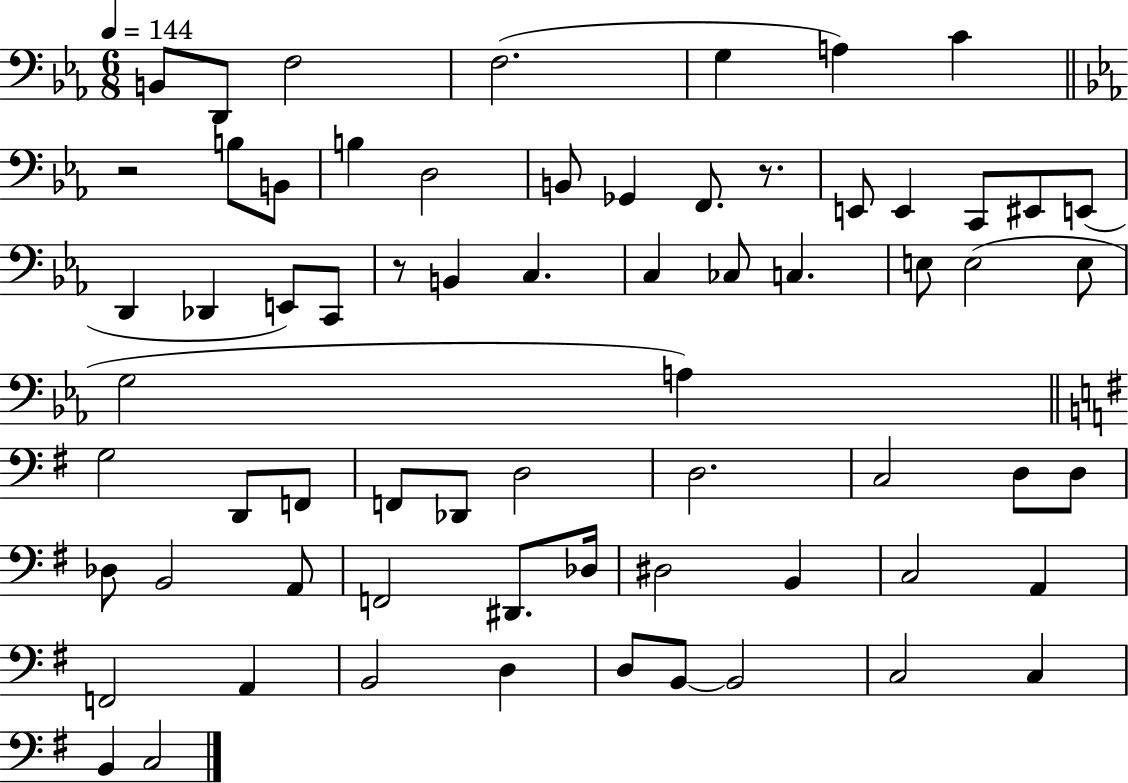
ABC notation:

X:1
T:
M:6/8
L:1/8
Q:1/4=144
K:Eb clef=bass
=B,, D,, F,4 | (F,6 | G,2 =A,2) C2 ||
K:Cm clef=bass
z4 =B, =B,, | =B,2 D,4 | =B,, _G,,2 F,,3/2 z3/2 | =E,, =E,,2 C,, ^E,, (=E,, |
D,,2 _D,,2 =E,,) C,, | z =B,,2 C,3 | C,2 _C, =C,3 | =E, (=E,4 =E, |
G,4 =A,2) ||
K:Em clef=bass
G,4 D,, =F,, | =F,, _D,, =D,4 | D,6 | C,4 D, D, |
_D, B,,4 A,, | =F,,4 ^D,,3/2 _D,/2 | ^D,4 B,,2 | C,4 A,,2 |
=F,,4 A,,2 | B,,4 D,2 | D, B,,- B,,4 | C,4 C,2 |
B,,2 C,4 |]